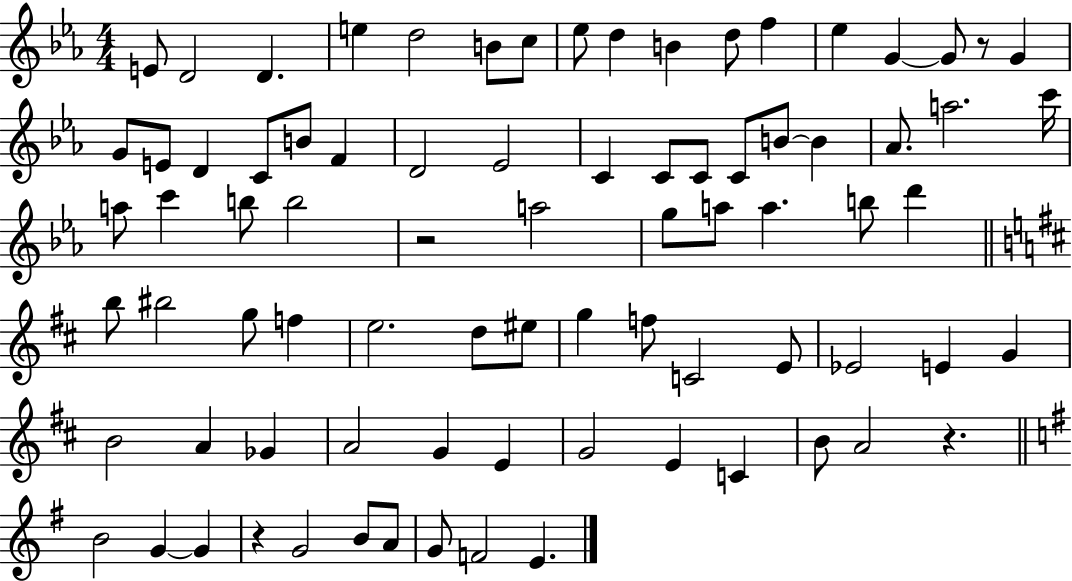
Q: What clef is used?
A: treble